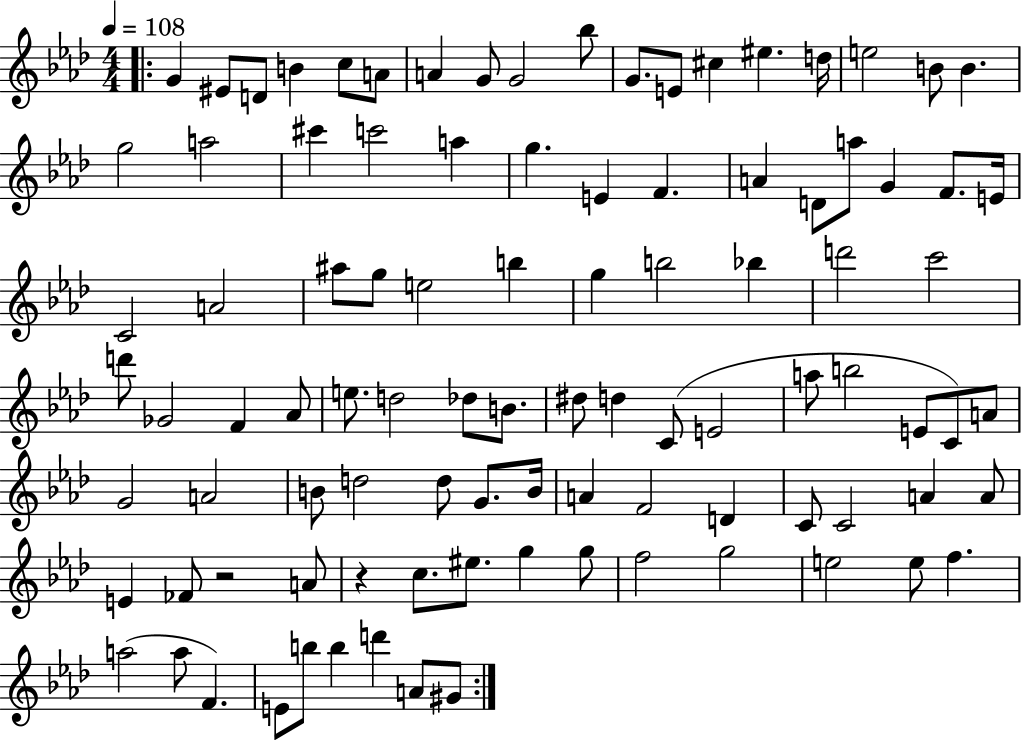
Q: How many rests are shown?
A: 2